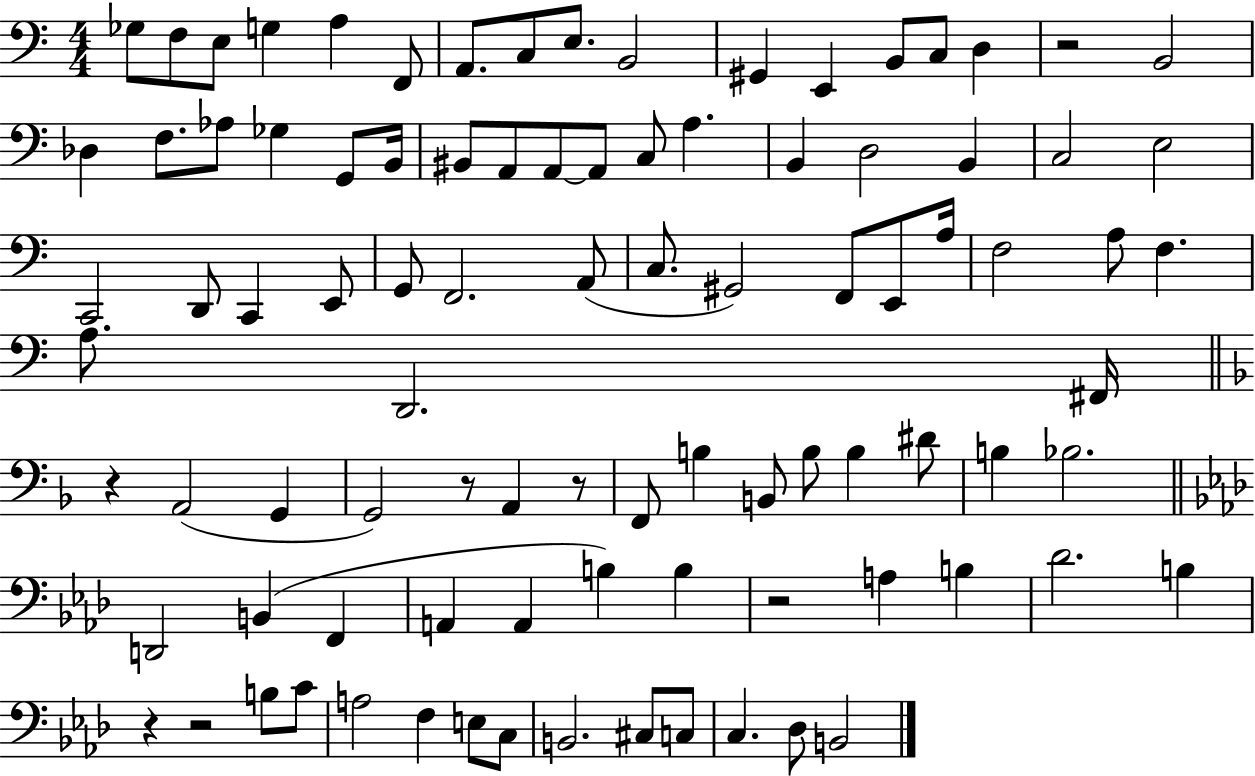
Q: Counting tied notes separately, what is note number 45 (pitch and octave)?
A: A3